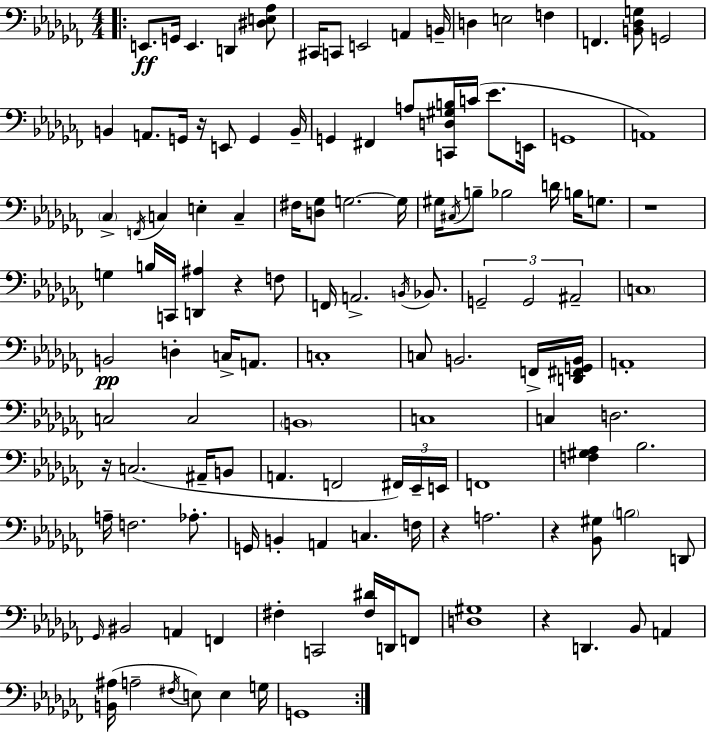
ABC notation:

X:1
T:
M:4/4
L:1/8
K:Abm clef=bass
|: !ff!=E,,3/2 =G,,/2 =E,,3 =D,,2 [^D,=E,A,] | ^C,,/2 =C,, =E,,4 =A,,2 !tenuto!=B,,/2 | =D,2 =E,4 =F,2 | =F,,3 [=B,,D,=G,] =G,,4 |
=B,,2 =A,,3/2 =G,,/2 z/2 =E,, =G,,2 !tenuto!=B,,/2 | =G,,2 ^F,,2 =A, [=C,,=D,^G,=B,]/2 (=C/2 E3/2 =E,,/2 | =G,,8 | =A,,8) |
!accent!C,2 {/=F,,/2} =C,2 .=E,2 !tenuto!=C,2 | ^F,/2 [=D,G,] =G,6- =G,/2 | ^G,/2 {/^C,/2} !tenuto!=B, _B,4 =D/2 =B,/2 =G,3/2 | z8 |
=G,2 =B,/2 =C,,/2 [=D,,^A,]2 z2 =F, | =F,,/2 !accent!=A,,6 {/=B,,/2} _B,,3/2 | (3!tenuto!=G,,4 =G,,4 !tenuto!^A,,4 | =C,8 |
!pp!=B,,4 .=D,2 !accent!=C,/2 =A,,3/2 | .=C,8 | =C, =B,,6 !accent!=F,,/2 [=D,,^F,,=G,,=B,,]/2 | .=A,,8 |
=C,4 =C,4 | =B,,8 | =C,8 | =C,2 =D,6 |
z/2 (=C,6 !tenuto!^A,,/2 =B,, | =A,,3 =F,,4 (3^F,,/2) !tenuto!E,,/2 =E,,/2 | =F,,8 | [=F,^G,A,]2 B,6 |
!tenuto!=A,/2 =F,6 ._A,3/2 | =G,,/2 .=B,,2 =A,,2 =C,3 =F,/2 | z2 =A,6 | z2 [B,,^G,] =B,4 =D,, |
{G,,/2} ^B,,4 =A,,2 =F,,2 | .^F,2 =C,,4 [^F,^D]/2 =D,,/2 =F,, | [=D,^G,]8 | z2 =D,,3 B,, =A,,2 |
([=B,,^A,]/2 !tenuto!=A,4 {/^F,/2} =E,) =E,2 =G,/2 | =G,,8 :|